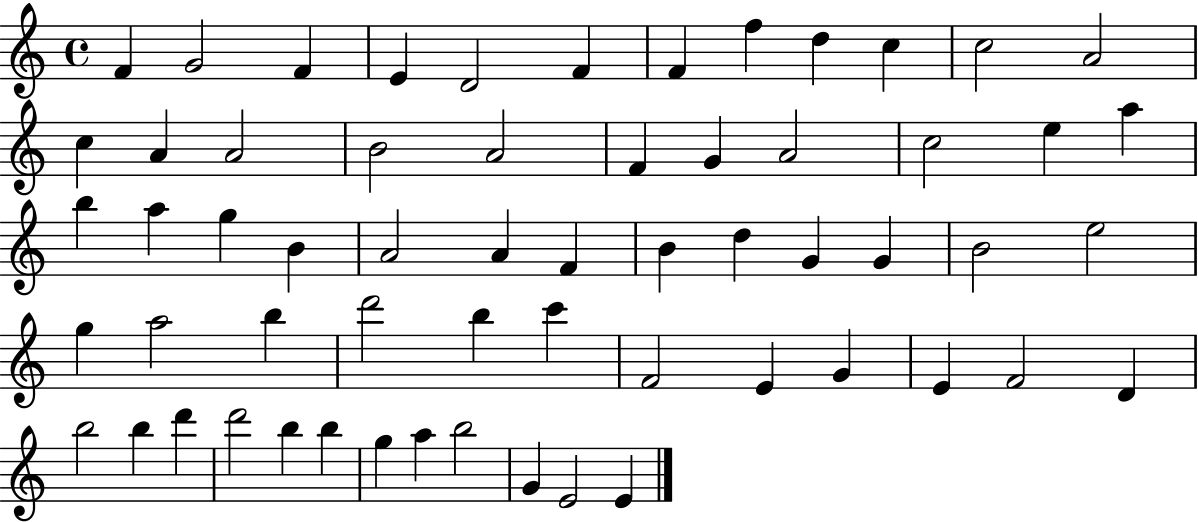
F4/q G4/h F4/q E4/q D4/h F4/q F4/q F5/q D5/q C5/q C5/h A4/h C5/q A4/q A4/h B4/h A4/h F4/q G4/q A4/h C5/h E5/q A5/q B5/q A5/q G5/q B4/q A4/h A4/q F4/q B4/q D5/q G4/q G4/q B4/h E5/h G5/q A5/h B5/q D6/h B5/q C6/q F4/h E4/q G4/q E4/q F4/h D4/q B5/h B5/q D6/q D6/h B5/q B5/q G5/q A5/q B5/h G4/q E4/h E4/q